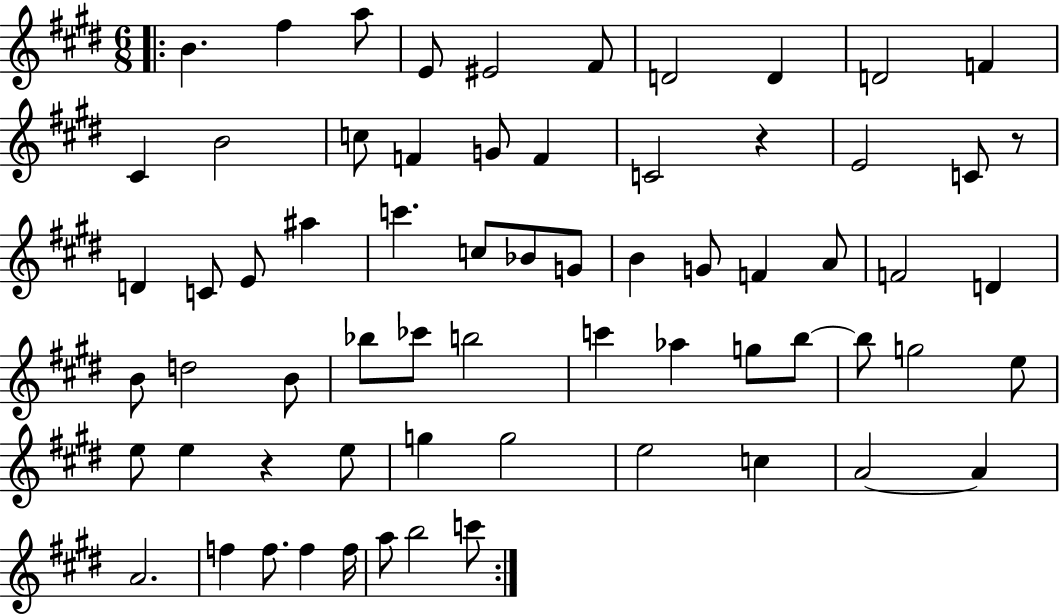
{
  \clef treble
  \numericTimeSignature
  \time 6/8
  \key e \major
  \repeat volta 2 { \bar ".|:" b'4. fis''4 a''8 | e'8 eis'2 fis'8 | d'2 d'4 | d'2 f'4 | \break cis'4 b'2 | c''8 f'4 g'8 f'4 | c'2 r4 | e'2 c'8 r8 | \break d'4 c'8 e'8 ais''4 | c'''4. c''8 bes'8 g'8 | b'4 g'8 f'4 a'8 | f'2 d'4 | \break b'8 d''2 b'8 | bes''8 ces'''8 b''2 | c'''4 aes''4 g''8 b''8~ | b''8 g''2 e''8 | \break e''8 e''4 r4 e''8 | g''4 g''2 | e''2 c''4 | a'2~ a'4 | \break a'2. | f''4 f''8. f''4 f''16 | a''8 b''2 c'''8 | }
}